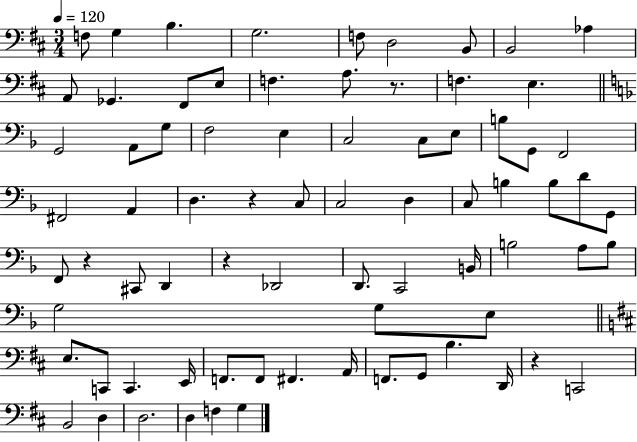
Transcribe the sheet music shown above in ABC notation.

X:1
T:
M:3/4
L:1/8
Q:1/4=120
K:D clef=bass
=F, G,2 B,3 | G,6 | =F, D,4 B,, | B,,4 _A,2 |
A,, _G,,3 F,, E, | =F,3 A,3/2 z3/2 | =F,3 E,3 ||
K:F clef=bass
G,,4 A,, G, | F,4 E,2 | C,4 C, E, | =B, G,, F,,4 |
^F,,4 A,,2 | D,3 z2 C, | C,4 D,2 | C, =B,2 =B, D G,, |
F,, z2 ^C,, D,,2 | z2 _D,,4 | D,,3/2 C,,4 =B,,/2 | =B,4 A, =B, |
G,4 G, E, ||
K:D clef=bass
E,3/2 =C,, =C,,3 E,,/2 | =F,,3/2 =F,, ^F,,3 A,,/2 | =F,,3/2 G,, B,3 D,,/2 | z2 =C,,4 |
B,,4 D,2 | D,6 | D,2 =F,2 G,2 |]